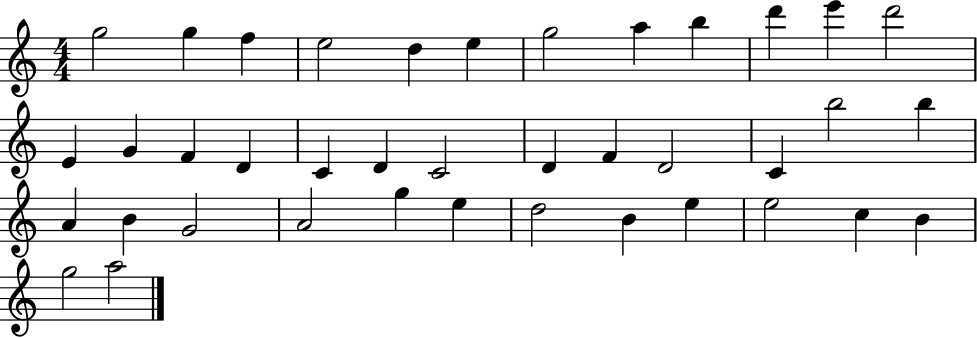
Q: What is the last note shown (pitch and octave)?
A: A5